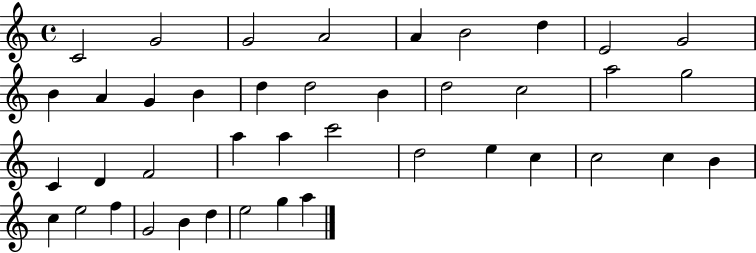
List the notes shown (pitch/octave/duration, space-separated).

C4/h G4/h G4/h A4/h A4/q B4/h D5/q E4/h G4/h B4/q A4/q G4/q B4/q D5/q D5/h B4/q D5/h C5/h A5/h G5/h C4/q D4/q F4/h A5/q A5/q C6/h D5/h E5/q C5/q C5/h C5/q B4/q C5/q E5/h F5/q G4/h B4/q D5/q E5/h G5/q A5/q